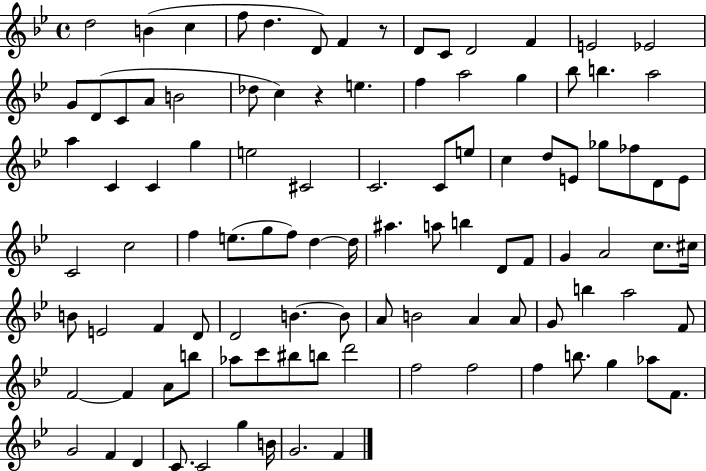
D5/h B4/q C5/q F5/e D5/q. D4/e F4/q R/e D4/e C4/e D4/h F4/q E4/h Eb4/h G4/e D4/e C4/e A4/e B4/h Db5/e C5/q R/q E5/q. F5/q A5/h G5/q Bb5/e B5/q. A5/h A5/q C4/q C4/q G5/q E5/h C#4/h C4/h. C4/e E5/e C5/q D5/e E4/e Gb5/e Fb5/e D4/e E4/e C4/h C5/h F5/q E5/e. G5/e F5/e D5/q D5/s A#5/q. A5/e B5/q D4/e F4/e G4/q A4/h C5/e. C#5/s B4/e E4/h F4/q D4/e D4/h B4/q. B4/e A4/e B4/h A4/q A4/e G4/e B5/q A5/h F4/e F4/h F4/q A4/e B5/e Ab5/e C6/e B#5/e B5/e D6/h F5/h F5/h F5/q B5/e. G5/q Ab5/e F4/e. G4/h F4/q D4/q C4/e. C4/h G5/q B4/s G4/h. F4/q